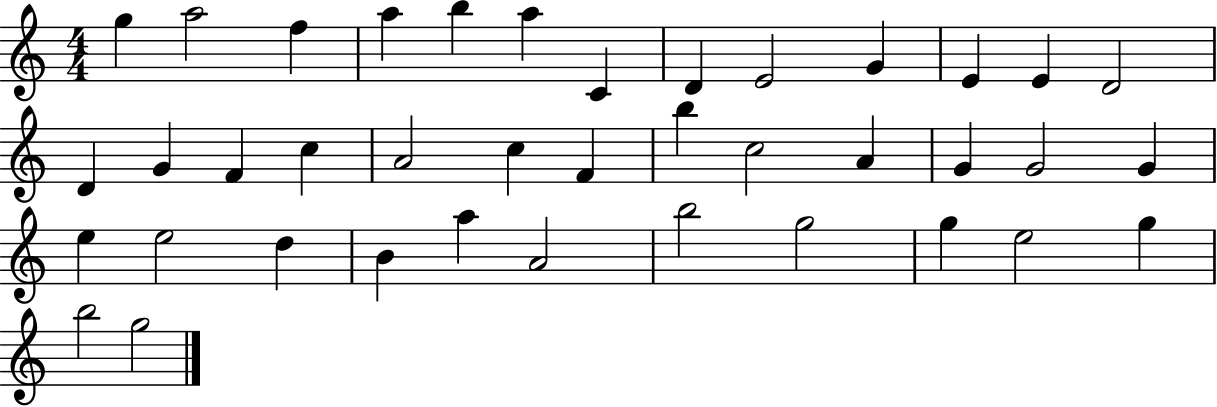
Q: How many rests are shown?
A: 0